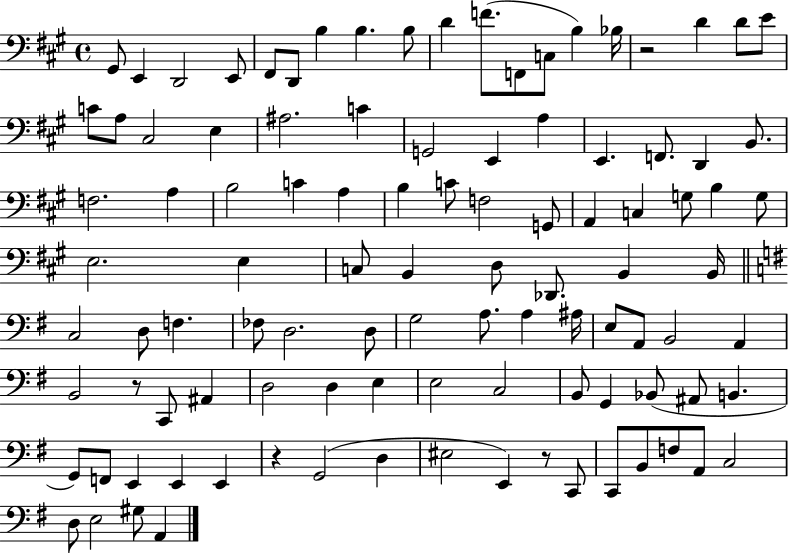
G#2/e E2/q D2/h E2/e F#2/e D2/e B3/q B3/q. B3/e D4/q F4/e. F2/e C3/e B3/q Bb3/s R/h D4/q D4/e E4/e C4/e A3/e C#3/h E3/q A#3/h. C4/q G2/h E2/q A3/q E2/q. F2/e. D2/q B2/e. F3/h. A3/q B3/h C4/q A3/q B3/q C4/e F3/h G2/e A2/q C3/q G3/e B3/q G3/e E3/h. E3/q C3/e B2/q D3/e Db2/e. B2/q B2/s C3/h D3/e F3/q. Fb3/e D3/h. D3/e G3/h A3/e. A3/q A#3/s E3/e A2/e B2/h A2/q B2/h R/e C2/e A#2/q D3/h D3/q E3/q E3/h C3/h B2/e G2/q Bb2/e A#2/e B2/q. G2/e F2/e E2/q E2/q E2/q R/q G2/h D3/q E#3/h E2/q R/e C2/e C2/e B2/e F3/e A2/e C3/h D3/e E3/h G#3/e A2/q